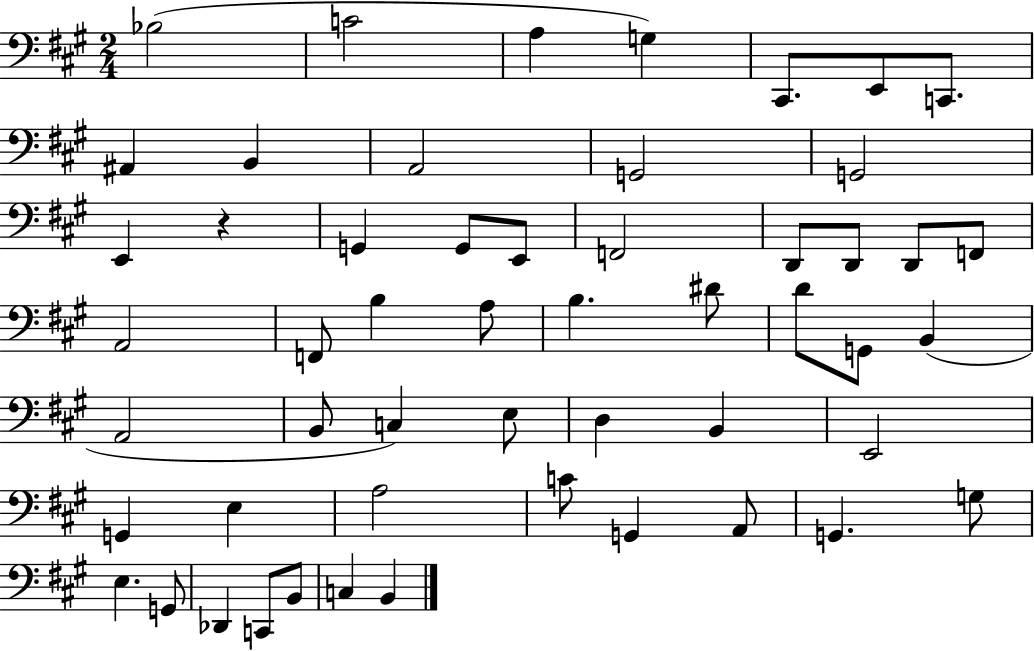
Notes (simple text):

Bb3/h C4/h A3/q G3/q C#2/e. E2/e C2/e. A#2/q B2/q A2/h G2/h G2/h E2/q R/q G2/q G2/e E2/e F2/h D2/e D2/e D2/e F2/e A2/h F2/e B3/q A3/e B3/q. D#4/e D4/e G2/e B2/q A2/h B2/e C3/q E3/e D3/q B2/q E2/h G2/q E3/q A3/h C4/e G2/q A2/e G2/q. G3/e E3/q. G2/e Db2/q C2/e B2/e C3/q B2/q